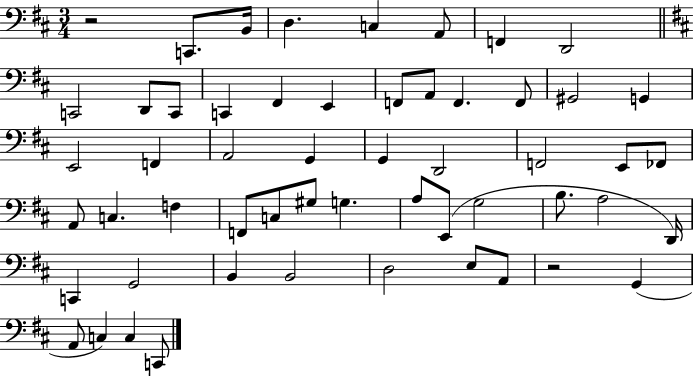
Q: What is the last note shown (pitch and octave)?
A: C2